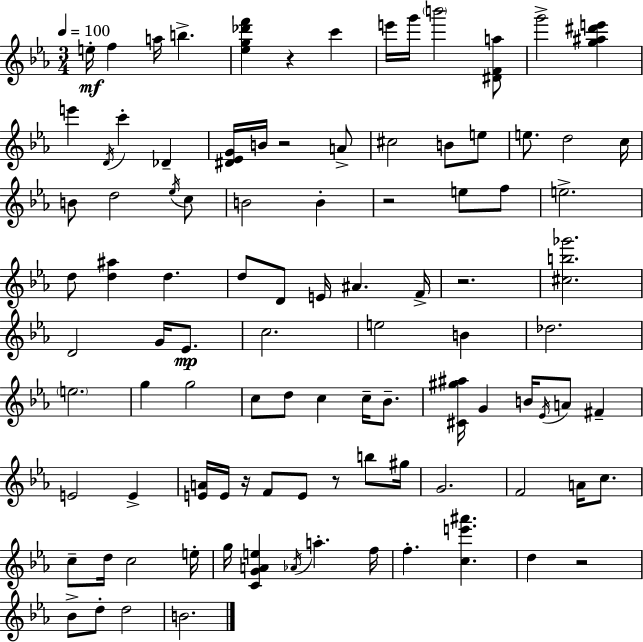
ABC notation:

X:1
T:
M:3/4
L:1/8
Q:1/4=100
K:Eb
!mf!.=e/2 f2 =a/2 !accent!=b3 | [eg_d'f']2 z2 c'2 | =e'/2 g'/2 =b'4 [^DF=a] | !accent!g'4 [g^a^d'=e']2 |
=e'2 {/D/2} .c'2 !tenuto!_D2 | [^DEG]/2 =B/2 z4 !accent!=A | ^c4 =B =e | =e3/2 d4 c/2 |
=B d4 {/e/2} c | =B4 .=B2 | z4 =e f | !accent!=e6 |
d [d^a]2 d3 | d D =E/2 ^A3 !accent!F/2 | z6 | [^c=b_g']6 |
D4 G/2 !mp!E3/2 | c6 | =e4 =B2 | _d6 |
=e6 | g2 g4 | c d c2 !tenuto!c/2 !tenuto!B3/2 | [^C^g^a]/2 =G2 =B/2 {/E/2} =A !tenuto!^F2 |
=E4 !accent!=E2 | [=E=A]/2 =E/2 z/2 F =E z =b ^g/2 | G6 | F4 =A/2 c3/2 |
!tenuto!c d/2 c4 .=e/2 | g/2 [CG=A=e]2 {/_A/2} .=a3 f/2 | .f3 [c=e'^a']3 | d2 z4 |
!accent!B .d d4 | =B6 |]